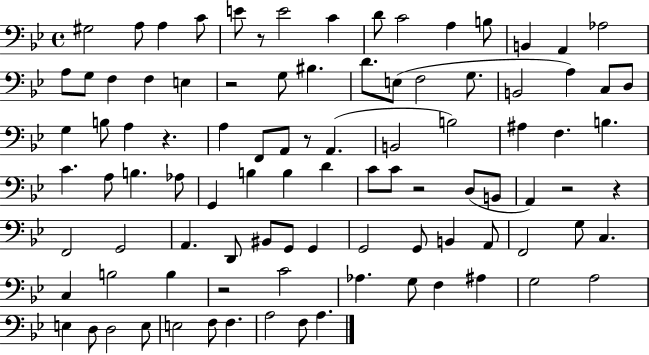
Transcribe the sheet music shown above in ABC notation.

X:1
T:
M:C
L:1/8
K:Bb clef=bass
^G,4 A, A,2 C | =E z =E4 C2 | D C4 A,2 =B, | =B,,2 A,,2 _A,4 |
A, G, F,2 F,2 =E,2 | z4 G, ^B,3 | D3/2 (=E, F,4 G,3/2 | =B,,4 A,2) C, D, |
G,2 =B, A,2 z3 | A,2 F,, A,, z (A,,3 | =B,,4 =B,4) | ^A,2 F,3 =B,3 |
C3 A, =B,3 _A, | G,,2 =B,2 =B,2 D2 | C C z4 (D, =B,, | A,,2) z4 z2 |
F,,4 G,,4 | A,,3 D,, ^B,, G,, G,,2 | G,,4 G,, =B,,2 A,, | F,,4 G, C,3 |
C,2 =B,4 =B,2 | z4 C4 | _A,3 G, F,2 ^A,2 | G,4 A,4 |
=E,2 D, D,4 =E, | =E,4 F, F,3 | A,4 F, A,3 |]